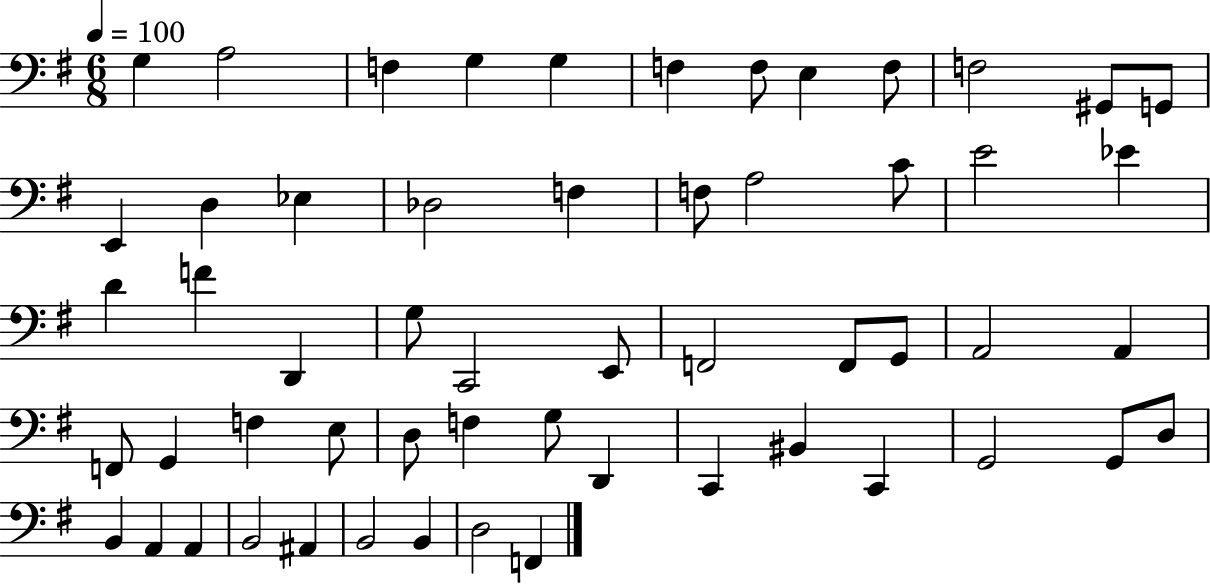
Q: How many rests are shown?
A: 0